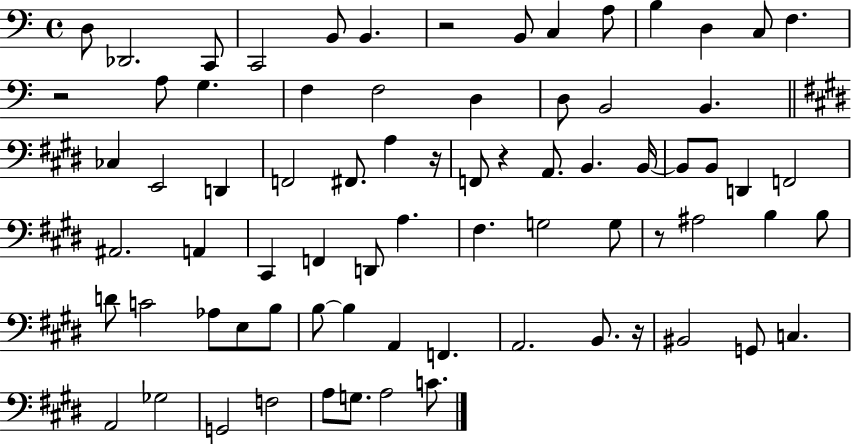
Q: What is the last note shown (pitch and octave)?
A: C4